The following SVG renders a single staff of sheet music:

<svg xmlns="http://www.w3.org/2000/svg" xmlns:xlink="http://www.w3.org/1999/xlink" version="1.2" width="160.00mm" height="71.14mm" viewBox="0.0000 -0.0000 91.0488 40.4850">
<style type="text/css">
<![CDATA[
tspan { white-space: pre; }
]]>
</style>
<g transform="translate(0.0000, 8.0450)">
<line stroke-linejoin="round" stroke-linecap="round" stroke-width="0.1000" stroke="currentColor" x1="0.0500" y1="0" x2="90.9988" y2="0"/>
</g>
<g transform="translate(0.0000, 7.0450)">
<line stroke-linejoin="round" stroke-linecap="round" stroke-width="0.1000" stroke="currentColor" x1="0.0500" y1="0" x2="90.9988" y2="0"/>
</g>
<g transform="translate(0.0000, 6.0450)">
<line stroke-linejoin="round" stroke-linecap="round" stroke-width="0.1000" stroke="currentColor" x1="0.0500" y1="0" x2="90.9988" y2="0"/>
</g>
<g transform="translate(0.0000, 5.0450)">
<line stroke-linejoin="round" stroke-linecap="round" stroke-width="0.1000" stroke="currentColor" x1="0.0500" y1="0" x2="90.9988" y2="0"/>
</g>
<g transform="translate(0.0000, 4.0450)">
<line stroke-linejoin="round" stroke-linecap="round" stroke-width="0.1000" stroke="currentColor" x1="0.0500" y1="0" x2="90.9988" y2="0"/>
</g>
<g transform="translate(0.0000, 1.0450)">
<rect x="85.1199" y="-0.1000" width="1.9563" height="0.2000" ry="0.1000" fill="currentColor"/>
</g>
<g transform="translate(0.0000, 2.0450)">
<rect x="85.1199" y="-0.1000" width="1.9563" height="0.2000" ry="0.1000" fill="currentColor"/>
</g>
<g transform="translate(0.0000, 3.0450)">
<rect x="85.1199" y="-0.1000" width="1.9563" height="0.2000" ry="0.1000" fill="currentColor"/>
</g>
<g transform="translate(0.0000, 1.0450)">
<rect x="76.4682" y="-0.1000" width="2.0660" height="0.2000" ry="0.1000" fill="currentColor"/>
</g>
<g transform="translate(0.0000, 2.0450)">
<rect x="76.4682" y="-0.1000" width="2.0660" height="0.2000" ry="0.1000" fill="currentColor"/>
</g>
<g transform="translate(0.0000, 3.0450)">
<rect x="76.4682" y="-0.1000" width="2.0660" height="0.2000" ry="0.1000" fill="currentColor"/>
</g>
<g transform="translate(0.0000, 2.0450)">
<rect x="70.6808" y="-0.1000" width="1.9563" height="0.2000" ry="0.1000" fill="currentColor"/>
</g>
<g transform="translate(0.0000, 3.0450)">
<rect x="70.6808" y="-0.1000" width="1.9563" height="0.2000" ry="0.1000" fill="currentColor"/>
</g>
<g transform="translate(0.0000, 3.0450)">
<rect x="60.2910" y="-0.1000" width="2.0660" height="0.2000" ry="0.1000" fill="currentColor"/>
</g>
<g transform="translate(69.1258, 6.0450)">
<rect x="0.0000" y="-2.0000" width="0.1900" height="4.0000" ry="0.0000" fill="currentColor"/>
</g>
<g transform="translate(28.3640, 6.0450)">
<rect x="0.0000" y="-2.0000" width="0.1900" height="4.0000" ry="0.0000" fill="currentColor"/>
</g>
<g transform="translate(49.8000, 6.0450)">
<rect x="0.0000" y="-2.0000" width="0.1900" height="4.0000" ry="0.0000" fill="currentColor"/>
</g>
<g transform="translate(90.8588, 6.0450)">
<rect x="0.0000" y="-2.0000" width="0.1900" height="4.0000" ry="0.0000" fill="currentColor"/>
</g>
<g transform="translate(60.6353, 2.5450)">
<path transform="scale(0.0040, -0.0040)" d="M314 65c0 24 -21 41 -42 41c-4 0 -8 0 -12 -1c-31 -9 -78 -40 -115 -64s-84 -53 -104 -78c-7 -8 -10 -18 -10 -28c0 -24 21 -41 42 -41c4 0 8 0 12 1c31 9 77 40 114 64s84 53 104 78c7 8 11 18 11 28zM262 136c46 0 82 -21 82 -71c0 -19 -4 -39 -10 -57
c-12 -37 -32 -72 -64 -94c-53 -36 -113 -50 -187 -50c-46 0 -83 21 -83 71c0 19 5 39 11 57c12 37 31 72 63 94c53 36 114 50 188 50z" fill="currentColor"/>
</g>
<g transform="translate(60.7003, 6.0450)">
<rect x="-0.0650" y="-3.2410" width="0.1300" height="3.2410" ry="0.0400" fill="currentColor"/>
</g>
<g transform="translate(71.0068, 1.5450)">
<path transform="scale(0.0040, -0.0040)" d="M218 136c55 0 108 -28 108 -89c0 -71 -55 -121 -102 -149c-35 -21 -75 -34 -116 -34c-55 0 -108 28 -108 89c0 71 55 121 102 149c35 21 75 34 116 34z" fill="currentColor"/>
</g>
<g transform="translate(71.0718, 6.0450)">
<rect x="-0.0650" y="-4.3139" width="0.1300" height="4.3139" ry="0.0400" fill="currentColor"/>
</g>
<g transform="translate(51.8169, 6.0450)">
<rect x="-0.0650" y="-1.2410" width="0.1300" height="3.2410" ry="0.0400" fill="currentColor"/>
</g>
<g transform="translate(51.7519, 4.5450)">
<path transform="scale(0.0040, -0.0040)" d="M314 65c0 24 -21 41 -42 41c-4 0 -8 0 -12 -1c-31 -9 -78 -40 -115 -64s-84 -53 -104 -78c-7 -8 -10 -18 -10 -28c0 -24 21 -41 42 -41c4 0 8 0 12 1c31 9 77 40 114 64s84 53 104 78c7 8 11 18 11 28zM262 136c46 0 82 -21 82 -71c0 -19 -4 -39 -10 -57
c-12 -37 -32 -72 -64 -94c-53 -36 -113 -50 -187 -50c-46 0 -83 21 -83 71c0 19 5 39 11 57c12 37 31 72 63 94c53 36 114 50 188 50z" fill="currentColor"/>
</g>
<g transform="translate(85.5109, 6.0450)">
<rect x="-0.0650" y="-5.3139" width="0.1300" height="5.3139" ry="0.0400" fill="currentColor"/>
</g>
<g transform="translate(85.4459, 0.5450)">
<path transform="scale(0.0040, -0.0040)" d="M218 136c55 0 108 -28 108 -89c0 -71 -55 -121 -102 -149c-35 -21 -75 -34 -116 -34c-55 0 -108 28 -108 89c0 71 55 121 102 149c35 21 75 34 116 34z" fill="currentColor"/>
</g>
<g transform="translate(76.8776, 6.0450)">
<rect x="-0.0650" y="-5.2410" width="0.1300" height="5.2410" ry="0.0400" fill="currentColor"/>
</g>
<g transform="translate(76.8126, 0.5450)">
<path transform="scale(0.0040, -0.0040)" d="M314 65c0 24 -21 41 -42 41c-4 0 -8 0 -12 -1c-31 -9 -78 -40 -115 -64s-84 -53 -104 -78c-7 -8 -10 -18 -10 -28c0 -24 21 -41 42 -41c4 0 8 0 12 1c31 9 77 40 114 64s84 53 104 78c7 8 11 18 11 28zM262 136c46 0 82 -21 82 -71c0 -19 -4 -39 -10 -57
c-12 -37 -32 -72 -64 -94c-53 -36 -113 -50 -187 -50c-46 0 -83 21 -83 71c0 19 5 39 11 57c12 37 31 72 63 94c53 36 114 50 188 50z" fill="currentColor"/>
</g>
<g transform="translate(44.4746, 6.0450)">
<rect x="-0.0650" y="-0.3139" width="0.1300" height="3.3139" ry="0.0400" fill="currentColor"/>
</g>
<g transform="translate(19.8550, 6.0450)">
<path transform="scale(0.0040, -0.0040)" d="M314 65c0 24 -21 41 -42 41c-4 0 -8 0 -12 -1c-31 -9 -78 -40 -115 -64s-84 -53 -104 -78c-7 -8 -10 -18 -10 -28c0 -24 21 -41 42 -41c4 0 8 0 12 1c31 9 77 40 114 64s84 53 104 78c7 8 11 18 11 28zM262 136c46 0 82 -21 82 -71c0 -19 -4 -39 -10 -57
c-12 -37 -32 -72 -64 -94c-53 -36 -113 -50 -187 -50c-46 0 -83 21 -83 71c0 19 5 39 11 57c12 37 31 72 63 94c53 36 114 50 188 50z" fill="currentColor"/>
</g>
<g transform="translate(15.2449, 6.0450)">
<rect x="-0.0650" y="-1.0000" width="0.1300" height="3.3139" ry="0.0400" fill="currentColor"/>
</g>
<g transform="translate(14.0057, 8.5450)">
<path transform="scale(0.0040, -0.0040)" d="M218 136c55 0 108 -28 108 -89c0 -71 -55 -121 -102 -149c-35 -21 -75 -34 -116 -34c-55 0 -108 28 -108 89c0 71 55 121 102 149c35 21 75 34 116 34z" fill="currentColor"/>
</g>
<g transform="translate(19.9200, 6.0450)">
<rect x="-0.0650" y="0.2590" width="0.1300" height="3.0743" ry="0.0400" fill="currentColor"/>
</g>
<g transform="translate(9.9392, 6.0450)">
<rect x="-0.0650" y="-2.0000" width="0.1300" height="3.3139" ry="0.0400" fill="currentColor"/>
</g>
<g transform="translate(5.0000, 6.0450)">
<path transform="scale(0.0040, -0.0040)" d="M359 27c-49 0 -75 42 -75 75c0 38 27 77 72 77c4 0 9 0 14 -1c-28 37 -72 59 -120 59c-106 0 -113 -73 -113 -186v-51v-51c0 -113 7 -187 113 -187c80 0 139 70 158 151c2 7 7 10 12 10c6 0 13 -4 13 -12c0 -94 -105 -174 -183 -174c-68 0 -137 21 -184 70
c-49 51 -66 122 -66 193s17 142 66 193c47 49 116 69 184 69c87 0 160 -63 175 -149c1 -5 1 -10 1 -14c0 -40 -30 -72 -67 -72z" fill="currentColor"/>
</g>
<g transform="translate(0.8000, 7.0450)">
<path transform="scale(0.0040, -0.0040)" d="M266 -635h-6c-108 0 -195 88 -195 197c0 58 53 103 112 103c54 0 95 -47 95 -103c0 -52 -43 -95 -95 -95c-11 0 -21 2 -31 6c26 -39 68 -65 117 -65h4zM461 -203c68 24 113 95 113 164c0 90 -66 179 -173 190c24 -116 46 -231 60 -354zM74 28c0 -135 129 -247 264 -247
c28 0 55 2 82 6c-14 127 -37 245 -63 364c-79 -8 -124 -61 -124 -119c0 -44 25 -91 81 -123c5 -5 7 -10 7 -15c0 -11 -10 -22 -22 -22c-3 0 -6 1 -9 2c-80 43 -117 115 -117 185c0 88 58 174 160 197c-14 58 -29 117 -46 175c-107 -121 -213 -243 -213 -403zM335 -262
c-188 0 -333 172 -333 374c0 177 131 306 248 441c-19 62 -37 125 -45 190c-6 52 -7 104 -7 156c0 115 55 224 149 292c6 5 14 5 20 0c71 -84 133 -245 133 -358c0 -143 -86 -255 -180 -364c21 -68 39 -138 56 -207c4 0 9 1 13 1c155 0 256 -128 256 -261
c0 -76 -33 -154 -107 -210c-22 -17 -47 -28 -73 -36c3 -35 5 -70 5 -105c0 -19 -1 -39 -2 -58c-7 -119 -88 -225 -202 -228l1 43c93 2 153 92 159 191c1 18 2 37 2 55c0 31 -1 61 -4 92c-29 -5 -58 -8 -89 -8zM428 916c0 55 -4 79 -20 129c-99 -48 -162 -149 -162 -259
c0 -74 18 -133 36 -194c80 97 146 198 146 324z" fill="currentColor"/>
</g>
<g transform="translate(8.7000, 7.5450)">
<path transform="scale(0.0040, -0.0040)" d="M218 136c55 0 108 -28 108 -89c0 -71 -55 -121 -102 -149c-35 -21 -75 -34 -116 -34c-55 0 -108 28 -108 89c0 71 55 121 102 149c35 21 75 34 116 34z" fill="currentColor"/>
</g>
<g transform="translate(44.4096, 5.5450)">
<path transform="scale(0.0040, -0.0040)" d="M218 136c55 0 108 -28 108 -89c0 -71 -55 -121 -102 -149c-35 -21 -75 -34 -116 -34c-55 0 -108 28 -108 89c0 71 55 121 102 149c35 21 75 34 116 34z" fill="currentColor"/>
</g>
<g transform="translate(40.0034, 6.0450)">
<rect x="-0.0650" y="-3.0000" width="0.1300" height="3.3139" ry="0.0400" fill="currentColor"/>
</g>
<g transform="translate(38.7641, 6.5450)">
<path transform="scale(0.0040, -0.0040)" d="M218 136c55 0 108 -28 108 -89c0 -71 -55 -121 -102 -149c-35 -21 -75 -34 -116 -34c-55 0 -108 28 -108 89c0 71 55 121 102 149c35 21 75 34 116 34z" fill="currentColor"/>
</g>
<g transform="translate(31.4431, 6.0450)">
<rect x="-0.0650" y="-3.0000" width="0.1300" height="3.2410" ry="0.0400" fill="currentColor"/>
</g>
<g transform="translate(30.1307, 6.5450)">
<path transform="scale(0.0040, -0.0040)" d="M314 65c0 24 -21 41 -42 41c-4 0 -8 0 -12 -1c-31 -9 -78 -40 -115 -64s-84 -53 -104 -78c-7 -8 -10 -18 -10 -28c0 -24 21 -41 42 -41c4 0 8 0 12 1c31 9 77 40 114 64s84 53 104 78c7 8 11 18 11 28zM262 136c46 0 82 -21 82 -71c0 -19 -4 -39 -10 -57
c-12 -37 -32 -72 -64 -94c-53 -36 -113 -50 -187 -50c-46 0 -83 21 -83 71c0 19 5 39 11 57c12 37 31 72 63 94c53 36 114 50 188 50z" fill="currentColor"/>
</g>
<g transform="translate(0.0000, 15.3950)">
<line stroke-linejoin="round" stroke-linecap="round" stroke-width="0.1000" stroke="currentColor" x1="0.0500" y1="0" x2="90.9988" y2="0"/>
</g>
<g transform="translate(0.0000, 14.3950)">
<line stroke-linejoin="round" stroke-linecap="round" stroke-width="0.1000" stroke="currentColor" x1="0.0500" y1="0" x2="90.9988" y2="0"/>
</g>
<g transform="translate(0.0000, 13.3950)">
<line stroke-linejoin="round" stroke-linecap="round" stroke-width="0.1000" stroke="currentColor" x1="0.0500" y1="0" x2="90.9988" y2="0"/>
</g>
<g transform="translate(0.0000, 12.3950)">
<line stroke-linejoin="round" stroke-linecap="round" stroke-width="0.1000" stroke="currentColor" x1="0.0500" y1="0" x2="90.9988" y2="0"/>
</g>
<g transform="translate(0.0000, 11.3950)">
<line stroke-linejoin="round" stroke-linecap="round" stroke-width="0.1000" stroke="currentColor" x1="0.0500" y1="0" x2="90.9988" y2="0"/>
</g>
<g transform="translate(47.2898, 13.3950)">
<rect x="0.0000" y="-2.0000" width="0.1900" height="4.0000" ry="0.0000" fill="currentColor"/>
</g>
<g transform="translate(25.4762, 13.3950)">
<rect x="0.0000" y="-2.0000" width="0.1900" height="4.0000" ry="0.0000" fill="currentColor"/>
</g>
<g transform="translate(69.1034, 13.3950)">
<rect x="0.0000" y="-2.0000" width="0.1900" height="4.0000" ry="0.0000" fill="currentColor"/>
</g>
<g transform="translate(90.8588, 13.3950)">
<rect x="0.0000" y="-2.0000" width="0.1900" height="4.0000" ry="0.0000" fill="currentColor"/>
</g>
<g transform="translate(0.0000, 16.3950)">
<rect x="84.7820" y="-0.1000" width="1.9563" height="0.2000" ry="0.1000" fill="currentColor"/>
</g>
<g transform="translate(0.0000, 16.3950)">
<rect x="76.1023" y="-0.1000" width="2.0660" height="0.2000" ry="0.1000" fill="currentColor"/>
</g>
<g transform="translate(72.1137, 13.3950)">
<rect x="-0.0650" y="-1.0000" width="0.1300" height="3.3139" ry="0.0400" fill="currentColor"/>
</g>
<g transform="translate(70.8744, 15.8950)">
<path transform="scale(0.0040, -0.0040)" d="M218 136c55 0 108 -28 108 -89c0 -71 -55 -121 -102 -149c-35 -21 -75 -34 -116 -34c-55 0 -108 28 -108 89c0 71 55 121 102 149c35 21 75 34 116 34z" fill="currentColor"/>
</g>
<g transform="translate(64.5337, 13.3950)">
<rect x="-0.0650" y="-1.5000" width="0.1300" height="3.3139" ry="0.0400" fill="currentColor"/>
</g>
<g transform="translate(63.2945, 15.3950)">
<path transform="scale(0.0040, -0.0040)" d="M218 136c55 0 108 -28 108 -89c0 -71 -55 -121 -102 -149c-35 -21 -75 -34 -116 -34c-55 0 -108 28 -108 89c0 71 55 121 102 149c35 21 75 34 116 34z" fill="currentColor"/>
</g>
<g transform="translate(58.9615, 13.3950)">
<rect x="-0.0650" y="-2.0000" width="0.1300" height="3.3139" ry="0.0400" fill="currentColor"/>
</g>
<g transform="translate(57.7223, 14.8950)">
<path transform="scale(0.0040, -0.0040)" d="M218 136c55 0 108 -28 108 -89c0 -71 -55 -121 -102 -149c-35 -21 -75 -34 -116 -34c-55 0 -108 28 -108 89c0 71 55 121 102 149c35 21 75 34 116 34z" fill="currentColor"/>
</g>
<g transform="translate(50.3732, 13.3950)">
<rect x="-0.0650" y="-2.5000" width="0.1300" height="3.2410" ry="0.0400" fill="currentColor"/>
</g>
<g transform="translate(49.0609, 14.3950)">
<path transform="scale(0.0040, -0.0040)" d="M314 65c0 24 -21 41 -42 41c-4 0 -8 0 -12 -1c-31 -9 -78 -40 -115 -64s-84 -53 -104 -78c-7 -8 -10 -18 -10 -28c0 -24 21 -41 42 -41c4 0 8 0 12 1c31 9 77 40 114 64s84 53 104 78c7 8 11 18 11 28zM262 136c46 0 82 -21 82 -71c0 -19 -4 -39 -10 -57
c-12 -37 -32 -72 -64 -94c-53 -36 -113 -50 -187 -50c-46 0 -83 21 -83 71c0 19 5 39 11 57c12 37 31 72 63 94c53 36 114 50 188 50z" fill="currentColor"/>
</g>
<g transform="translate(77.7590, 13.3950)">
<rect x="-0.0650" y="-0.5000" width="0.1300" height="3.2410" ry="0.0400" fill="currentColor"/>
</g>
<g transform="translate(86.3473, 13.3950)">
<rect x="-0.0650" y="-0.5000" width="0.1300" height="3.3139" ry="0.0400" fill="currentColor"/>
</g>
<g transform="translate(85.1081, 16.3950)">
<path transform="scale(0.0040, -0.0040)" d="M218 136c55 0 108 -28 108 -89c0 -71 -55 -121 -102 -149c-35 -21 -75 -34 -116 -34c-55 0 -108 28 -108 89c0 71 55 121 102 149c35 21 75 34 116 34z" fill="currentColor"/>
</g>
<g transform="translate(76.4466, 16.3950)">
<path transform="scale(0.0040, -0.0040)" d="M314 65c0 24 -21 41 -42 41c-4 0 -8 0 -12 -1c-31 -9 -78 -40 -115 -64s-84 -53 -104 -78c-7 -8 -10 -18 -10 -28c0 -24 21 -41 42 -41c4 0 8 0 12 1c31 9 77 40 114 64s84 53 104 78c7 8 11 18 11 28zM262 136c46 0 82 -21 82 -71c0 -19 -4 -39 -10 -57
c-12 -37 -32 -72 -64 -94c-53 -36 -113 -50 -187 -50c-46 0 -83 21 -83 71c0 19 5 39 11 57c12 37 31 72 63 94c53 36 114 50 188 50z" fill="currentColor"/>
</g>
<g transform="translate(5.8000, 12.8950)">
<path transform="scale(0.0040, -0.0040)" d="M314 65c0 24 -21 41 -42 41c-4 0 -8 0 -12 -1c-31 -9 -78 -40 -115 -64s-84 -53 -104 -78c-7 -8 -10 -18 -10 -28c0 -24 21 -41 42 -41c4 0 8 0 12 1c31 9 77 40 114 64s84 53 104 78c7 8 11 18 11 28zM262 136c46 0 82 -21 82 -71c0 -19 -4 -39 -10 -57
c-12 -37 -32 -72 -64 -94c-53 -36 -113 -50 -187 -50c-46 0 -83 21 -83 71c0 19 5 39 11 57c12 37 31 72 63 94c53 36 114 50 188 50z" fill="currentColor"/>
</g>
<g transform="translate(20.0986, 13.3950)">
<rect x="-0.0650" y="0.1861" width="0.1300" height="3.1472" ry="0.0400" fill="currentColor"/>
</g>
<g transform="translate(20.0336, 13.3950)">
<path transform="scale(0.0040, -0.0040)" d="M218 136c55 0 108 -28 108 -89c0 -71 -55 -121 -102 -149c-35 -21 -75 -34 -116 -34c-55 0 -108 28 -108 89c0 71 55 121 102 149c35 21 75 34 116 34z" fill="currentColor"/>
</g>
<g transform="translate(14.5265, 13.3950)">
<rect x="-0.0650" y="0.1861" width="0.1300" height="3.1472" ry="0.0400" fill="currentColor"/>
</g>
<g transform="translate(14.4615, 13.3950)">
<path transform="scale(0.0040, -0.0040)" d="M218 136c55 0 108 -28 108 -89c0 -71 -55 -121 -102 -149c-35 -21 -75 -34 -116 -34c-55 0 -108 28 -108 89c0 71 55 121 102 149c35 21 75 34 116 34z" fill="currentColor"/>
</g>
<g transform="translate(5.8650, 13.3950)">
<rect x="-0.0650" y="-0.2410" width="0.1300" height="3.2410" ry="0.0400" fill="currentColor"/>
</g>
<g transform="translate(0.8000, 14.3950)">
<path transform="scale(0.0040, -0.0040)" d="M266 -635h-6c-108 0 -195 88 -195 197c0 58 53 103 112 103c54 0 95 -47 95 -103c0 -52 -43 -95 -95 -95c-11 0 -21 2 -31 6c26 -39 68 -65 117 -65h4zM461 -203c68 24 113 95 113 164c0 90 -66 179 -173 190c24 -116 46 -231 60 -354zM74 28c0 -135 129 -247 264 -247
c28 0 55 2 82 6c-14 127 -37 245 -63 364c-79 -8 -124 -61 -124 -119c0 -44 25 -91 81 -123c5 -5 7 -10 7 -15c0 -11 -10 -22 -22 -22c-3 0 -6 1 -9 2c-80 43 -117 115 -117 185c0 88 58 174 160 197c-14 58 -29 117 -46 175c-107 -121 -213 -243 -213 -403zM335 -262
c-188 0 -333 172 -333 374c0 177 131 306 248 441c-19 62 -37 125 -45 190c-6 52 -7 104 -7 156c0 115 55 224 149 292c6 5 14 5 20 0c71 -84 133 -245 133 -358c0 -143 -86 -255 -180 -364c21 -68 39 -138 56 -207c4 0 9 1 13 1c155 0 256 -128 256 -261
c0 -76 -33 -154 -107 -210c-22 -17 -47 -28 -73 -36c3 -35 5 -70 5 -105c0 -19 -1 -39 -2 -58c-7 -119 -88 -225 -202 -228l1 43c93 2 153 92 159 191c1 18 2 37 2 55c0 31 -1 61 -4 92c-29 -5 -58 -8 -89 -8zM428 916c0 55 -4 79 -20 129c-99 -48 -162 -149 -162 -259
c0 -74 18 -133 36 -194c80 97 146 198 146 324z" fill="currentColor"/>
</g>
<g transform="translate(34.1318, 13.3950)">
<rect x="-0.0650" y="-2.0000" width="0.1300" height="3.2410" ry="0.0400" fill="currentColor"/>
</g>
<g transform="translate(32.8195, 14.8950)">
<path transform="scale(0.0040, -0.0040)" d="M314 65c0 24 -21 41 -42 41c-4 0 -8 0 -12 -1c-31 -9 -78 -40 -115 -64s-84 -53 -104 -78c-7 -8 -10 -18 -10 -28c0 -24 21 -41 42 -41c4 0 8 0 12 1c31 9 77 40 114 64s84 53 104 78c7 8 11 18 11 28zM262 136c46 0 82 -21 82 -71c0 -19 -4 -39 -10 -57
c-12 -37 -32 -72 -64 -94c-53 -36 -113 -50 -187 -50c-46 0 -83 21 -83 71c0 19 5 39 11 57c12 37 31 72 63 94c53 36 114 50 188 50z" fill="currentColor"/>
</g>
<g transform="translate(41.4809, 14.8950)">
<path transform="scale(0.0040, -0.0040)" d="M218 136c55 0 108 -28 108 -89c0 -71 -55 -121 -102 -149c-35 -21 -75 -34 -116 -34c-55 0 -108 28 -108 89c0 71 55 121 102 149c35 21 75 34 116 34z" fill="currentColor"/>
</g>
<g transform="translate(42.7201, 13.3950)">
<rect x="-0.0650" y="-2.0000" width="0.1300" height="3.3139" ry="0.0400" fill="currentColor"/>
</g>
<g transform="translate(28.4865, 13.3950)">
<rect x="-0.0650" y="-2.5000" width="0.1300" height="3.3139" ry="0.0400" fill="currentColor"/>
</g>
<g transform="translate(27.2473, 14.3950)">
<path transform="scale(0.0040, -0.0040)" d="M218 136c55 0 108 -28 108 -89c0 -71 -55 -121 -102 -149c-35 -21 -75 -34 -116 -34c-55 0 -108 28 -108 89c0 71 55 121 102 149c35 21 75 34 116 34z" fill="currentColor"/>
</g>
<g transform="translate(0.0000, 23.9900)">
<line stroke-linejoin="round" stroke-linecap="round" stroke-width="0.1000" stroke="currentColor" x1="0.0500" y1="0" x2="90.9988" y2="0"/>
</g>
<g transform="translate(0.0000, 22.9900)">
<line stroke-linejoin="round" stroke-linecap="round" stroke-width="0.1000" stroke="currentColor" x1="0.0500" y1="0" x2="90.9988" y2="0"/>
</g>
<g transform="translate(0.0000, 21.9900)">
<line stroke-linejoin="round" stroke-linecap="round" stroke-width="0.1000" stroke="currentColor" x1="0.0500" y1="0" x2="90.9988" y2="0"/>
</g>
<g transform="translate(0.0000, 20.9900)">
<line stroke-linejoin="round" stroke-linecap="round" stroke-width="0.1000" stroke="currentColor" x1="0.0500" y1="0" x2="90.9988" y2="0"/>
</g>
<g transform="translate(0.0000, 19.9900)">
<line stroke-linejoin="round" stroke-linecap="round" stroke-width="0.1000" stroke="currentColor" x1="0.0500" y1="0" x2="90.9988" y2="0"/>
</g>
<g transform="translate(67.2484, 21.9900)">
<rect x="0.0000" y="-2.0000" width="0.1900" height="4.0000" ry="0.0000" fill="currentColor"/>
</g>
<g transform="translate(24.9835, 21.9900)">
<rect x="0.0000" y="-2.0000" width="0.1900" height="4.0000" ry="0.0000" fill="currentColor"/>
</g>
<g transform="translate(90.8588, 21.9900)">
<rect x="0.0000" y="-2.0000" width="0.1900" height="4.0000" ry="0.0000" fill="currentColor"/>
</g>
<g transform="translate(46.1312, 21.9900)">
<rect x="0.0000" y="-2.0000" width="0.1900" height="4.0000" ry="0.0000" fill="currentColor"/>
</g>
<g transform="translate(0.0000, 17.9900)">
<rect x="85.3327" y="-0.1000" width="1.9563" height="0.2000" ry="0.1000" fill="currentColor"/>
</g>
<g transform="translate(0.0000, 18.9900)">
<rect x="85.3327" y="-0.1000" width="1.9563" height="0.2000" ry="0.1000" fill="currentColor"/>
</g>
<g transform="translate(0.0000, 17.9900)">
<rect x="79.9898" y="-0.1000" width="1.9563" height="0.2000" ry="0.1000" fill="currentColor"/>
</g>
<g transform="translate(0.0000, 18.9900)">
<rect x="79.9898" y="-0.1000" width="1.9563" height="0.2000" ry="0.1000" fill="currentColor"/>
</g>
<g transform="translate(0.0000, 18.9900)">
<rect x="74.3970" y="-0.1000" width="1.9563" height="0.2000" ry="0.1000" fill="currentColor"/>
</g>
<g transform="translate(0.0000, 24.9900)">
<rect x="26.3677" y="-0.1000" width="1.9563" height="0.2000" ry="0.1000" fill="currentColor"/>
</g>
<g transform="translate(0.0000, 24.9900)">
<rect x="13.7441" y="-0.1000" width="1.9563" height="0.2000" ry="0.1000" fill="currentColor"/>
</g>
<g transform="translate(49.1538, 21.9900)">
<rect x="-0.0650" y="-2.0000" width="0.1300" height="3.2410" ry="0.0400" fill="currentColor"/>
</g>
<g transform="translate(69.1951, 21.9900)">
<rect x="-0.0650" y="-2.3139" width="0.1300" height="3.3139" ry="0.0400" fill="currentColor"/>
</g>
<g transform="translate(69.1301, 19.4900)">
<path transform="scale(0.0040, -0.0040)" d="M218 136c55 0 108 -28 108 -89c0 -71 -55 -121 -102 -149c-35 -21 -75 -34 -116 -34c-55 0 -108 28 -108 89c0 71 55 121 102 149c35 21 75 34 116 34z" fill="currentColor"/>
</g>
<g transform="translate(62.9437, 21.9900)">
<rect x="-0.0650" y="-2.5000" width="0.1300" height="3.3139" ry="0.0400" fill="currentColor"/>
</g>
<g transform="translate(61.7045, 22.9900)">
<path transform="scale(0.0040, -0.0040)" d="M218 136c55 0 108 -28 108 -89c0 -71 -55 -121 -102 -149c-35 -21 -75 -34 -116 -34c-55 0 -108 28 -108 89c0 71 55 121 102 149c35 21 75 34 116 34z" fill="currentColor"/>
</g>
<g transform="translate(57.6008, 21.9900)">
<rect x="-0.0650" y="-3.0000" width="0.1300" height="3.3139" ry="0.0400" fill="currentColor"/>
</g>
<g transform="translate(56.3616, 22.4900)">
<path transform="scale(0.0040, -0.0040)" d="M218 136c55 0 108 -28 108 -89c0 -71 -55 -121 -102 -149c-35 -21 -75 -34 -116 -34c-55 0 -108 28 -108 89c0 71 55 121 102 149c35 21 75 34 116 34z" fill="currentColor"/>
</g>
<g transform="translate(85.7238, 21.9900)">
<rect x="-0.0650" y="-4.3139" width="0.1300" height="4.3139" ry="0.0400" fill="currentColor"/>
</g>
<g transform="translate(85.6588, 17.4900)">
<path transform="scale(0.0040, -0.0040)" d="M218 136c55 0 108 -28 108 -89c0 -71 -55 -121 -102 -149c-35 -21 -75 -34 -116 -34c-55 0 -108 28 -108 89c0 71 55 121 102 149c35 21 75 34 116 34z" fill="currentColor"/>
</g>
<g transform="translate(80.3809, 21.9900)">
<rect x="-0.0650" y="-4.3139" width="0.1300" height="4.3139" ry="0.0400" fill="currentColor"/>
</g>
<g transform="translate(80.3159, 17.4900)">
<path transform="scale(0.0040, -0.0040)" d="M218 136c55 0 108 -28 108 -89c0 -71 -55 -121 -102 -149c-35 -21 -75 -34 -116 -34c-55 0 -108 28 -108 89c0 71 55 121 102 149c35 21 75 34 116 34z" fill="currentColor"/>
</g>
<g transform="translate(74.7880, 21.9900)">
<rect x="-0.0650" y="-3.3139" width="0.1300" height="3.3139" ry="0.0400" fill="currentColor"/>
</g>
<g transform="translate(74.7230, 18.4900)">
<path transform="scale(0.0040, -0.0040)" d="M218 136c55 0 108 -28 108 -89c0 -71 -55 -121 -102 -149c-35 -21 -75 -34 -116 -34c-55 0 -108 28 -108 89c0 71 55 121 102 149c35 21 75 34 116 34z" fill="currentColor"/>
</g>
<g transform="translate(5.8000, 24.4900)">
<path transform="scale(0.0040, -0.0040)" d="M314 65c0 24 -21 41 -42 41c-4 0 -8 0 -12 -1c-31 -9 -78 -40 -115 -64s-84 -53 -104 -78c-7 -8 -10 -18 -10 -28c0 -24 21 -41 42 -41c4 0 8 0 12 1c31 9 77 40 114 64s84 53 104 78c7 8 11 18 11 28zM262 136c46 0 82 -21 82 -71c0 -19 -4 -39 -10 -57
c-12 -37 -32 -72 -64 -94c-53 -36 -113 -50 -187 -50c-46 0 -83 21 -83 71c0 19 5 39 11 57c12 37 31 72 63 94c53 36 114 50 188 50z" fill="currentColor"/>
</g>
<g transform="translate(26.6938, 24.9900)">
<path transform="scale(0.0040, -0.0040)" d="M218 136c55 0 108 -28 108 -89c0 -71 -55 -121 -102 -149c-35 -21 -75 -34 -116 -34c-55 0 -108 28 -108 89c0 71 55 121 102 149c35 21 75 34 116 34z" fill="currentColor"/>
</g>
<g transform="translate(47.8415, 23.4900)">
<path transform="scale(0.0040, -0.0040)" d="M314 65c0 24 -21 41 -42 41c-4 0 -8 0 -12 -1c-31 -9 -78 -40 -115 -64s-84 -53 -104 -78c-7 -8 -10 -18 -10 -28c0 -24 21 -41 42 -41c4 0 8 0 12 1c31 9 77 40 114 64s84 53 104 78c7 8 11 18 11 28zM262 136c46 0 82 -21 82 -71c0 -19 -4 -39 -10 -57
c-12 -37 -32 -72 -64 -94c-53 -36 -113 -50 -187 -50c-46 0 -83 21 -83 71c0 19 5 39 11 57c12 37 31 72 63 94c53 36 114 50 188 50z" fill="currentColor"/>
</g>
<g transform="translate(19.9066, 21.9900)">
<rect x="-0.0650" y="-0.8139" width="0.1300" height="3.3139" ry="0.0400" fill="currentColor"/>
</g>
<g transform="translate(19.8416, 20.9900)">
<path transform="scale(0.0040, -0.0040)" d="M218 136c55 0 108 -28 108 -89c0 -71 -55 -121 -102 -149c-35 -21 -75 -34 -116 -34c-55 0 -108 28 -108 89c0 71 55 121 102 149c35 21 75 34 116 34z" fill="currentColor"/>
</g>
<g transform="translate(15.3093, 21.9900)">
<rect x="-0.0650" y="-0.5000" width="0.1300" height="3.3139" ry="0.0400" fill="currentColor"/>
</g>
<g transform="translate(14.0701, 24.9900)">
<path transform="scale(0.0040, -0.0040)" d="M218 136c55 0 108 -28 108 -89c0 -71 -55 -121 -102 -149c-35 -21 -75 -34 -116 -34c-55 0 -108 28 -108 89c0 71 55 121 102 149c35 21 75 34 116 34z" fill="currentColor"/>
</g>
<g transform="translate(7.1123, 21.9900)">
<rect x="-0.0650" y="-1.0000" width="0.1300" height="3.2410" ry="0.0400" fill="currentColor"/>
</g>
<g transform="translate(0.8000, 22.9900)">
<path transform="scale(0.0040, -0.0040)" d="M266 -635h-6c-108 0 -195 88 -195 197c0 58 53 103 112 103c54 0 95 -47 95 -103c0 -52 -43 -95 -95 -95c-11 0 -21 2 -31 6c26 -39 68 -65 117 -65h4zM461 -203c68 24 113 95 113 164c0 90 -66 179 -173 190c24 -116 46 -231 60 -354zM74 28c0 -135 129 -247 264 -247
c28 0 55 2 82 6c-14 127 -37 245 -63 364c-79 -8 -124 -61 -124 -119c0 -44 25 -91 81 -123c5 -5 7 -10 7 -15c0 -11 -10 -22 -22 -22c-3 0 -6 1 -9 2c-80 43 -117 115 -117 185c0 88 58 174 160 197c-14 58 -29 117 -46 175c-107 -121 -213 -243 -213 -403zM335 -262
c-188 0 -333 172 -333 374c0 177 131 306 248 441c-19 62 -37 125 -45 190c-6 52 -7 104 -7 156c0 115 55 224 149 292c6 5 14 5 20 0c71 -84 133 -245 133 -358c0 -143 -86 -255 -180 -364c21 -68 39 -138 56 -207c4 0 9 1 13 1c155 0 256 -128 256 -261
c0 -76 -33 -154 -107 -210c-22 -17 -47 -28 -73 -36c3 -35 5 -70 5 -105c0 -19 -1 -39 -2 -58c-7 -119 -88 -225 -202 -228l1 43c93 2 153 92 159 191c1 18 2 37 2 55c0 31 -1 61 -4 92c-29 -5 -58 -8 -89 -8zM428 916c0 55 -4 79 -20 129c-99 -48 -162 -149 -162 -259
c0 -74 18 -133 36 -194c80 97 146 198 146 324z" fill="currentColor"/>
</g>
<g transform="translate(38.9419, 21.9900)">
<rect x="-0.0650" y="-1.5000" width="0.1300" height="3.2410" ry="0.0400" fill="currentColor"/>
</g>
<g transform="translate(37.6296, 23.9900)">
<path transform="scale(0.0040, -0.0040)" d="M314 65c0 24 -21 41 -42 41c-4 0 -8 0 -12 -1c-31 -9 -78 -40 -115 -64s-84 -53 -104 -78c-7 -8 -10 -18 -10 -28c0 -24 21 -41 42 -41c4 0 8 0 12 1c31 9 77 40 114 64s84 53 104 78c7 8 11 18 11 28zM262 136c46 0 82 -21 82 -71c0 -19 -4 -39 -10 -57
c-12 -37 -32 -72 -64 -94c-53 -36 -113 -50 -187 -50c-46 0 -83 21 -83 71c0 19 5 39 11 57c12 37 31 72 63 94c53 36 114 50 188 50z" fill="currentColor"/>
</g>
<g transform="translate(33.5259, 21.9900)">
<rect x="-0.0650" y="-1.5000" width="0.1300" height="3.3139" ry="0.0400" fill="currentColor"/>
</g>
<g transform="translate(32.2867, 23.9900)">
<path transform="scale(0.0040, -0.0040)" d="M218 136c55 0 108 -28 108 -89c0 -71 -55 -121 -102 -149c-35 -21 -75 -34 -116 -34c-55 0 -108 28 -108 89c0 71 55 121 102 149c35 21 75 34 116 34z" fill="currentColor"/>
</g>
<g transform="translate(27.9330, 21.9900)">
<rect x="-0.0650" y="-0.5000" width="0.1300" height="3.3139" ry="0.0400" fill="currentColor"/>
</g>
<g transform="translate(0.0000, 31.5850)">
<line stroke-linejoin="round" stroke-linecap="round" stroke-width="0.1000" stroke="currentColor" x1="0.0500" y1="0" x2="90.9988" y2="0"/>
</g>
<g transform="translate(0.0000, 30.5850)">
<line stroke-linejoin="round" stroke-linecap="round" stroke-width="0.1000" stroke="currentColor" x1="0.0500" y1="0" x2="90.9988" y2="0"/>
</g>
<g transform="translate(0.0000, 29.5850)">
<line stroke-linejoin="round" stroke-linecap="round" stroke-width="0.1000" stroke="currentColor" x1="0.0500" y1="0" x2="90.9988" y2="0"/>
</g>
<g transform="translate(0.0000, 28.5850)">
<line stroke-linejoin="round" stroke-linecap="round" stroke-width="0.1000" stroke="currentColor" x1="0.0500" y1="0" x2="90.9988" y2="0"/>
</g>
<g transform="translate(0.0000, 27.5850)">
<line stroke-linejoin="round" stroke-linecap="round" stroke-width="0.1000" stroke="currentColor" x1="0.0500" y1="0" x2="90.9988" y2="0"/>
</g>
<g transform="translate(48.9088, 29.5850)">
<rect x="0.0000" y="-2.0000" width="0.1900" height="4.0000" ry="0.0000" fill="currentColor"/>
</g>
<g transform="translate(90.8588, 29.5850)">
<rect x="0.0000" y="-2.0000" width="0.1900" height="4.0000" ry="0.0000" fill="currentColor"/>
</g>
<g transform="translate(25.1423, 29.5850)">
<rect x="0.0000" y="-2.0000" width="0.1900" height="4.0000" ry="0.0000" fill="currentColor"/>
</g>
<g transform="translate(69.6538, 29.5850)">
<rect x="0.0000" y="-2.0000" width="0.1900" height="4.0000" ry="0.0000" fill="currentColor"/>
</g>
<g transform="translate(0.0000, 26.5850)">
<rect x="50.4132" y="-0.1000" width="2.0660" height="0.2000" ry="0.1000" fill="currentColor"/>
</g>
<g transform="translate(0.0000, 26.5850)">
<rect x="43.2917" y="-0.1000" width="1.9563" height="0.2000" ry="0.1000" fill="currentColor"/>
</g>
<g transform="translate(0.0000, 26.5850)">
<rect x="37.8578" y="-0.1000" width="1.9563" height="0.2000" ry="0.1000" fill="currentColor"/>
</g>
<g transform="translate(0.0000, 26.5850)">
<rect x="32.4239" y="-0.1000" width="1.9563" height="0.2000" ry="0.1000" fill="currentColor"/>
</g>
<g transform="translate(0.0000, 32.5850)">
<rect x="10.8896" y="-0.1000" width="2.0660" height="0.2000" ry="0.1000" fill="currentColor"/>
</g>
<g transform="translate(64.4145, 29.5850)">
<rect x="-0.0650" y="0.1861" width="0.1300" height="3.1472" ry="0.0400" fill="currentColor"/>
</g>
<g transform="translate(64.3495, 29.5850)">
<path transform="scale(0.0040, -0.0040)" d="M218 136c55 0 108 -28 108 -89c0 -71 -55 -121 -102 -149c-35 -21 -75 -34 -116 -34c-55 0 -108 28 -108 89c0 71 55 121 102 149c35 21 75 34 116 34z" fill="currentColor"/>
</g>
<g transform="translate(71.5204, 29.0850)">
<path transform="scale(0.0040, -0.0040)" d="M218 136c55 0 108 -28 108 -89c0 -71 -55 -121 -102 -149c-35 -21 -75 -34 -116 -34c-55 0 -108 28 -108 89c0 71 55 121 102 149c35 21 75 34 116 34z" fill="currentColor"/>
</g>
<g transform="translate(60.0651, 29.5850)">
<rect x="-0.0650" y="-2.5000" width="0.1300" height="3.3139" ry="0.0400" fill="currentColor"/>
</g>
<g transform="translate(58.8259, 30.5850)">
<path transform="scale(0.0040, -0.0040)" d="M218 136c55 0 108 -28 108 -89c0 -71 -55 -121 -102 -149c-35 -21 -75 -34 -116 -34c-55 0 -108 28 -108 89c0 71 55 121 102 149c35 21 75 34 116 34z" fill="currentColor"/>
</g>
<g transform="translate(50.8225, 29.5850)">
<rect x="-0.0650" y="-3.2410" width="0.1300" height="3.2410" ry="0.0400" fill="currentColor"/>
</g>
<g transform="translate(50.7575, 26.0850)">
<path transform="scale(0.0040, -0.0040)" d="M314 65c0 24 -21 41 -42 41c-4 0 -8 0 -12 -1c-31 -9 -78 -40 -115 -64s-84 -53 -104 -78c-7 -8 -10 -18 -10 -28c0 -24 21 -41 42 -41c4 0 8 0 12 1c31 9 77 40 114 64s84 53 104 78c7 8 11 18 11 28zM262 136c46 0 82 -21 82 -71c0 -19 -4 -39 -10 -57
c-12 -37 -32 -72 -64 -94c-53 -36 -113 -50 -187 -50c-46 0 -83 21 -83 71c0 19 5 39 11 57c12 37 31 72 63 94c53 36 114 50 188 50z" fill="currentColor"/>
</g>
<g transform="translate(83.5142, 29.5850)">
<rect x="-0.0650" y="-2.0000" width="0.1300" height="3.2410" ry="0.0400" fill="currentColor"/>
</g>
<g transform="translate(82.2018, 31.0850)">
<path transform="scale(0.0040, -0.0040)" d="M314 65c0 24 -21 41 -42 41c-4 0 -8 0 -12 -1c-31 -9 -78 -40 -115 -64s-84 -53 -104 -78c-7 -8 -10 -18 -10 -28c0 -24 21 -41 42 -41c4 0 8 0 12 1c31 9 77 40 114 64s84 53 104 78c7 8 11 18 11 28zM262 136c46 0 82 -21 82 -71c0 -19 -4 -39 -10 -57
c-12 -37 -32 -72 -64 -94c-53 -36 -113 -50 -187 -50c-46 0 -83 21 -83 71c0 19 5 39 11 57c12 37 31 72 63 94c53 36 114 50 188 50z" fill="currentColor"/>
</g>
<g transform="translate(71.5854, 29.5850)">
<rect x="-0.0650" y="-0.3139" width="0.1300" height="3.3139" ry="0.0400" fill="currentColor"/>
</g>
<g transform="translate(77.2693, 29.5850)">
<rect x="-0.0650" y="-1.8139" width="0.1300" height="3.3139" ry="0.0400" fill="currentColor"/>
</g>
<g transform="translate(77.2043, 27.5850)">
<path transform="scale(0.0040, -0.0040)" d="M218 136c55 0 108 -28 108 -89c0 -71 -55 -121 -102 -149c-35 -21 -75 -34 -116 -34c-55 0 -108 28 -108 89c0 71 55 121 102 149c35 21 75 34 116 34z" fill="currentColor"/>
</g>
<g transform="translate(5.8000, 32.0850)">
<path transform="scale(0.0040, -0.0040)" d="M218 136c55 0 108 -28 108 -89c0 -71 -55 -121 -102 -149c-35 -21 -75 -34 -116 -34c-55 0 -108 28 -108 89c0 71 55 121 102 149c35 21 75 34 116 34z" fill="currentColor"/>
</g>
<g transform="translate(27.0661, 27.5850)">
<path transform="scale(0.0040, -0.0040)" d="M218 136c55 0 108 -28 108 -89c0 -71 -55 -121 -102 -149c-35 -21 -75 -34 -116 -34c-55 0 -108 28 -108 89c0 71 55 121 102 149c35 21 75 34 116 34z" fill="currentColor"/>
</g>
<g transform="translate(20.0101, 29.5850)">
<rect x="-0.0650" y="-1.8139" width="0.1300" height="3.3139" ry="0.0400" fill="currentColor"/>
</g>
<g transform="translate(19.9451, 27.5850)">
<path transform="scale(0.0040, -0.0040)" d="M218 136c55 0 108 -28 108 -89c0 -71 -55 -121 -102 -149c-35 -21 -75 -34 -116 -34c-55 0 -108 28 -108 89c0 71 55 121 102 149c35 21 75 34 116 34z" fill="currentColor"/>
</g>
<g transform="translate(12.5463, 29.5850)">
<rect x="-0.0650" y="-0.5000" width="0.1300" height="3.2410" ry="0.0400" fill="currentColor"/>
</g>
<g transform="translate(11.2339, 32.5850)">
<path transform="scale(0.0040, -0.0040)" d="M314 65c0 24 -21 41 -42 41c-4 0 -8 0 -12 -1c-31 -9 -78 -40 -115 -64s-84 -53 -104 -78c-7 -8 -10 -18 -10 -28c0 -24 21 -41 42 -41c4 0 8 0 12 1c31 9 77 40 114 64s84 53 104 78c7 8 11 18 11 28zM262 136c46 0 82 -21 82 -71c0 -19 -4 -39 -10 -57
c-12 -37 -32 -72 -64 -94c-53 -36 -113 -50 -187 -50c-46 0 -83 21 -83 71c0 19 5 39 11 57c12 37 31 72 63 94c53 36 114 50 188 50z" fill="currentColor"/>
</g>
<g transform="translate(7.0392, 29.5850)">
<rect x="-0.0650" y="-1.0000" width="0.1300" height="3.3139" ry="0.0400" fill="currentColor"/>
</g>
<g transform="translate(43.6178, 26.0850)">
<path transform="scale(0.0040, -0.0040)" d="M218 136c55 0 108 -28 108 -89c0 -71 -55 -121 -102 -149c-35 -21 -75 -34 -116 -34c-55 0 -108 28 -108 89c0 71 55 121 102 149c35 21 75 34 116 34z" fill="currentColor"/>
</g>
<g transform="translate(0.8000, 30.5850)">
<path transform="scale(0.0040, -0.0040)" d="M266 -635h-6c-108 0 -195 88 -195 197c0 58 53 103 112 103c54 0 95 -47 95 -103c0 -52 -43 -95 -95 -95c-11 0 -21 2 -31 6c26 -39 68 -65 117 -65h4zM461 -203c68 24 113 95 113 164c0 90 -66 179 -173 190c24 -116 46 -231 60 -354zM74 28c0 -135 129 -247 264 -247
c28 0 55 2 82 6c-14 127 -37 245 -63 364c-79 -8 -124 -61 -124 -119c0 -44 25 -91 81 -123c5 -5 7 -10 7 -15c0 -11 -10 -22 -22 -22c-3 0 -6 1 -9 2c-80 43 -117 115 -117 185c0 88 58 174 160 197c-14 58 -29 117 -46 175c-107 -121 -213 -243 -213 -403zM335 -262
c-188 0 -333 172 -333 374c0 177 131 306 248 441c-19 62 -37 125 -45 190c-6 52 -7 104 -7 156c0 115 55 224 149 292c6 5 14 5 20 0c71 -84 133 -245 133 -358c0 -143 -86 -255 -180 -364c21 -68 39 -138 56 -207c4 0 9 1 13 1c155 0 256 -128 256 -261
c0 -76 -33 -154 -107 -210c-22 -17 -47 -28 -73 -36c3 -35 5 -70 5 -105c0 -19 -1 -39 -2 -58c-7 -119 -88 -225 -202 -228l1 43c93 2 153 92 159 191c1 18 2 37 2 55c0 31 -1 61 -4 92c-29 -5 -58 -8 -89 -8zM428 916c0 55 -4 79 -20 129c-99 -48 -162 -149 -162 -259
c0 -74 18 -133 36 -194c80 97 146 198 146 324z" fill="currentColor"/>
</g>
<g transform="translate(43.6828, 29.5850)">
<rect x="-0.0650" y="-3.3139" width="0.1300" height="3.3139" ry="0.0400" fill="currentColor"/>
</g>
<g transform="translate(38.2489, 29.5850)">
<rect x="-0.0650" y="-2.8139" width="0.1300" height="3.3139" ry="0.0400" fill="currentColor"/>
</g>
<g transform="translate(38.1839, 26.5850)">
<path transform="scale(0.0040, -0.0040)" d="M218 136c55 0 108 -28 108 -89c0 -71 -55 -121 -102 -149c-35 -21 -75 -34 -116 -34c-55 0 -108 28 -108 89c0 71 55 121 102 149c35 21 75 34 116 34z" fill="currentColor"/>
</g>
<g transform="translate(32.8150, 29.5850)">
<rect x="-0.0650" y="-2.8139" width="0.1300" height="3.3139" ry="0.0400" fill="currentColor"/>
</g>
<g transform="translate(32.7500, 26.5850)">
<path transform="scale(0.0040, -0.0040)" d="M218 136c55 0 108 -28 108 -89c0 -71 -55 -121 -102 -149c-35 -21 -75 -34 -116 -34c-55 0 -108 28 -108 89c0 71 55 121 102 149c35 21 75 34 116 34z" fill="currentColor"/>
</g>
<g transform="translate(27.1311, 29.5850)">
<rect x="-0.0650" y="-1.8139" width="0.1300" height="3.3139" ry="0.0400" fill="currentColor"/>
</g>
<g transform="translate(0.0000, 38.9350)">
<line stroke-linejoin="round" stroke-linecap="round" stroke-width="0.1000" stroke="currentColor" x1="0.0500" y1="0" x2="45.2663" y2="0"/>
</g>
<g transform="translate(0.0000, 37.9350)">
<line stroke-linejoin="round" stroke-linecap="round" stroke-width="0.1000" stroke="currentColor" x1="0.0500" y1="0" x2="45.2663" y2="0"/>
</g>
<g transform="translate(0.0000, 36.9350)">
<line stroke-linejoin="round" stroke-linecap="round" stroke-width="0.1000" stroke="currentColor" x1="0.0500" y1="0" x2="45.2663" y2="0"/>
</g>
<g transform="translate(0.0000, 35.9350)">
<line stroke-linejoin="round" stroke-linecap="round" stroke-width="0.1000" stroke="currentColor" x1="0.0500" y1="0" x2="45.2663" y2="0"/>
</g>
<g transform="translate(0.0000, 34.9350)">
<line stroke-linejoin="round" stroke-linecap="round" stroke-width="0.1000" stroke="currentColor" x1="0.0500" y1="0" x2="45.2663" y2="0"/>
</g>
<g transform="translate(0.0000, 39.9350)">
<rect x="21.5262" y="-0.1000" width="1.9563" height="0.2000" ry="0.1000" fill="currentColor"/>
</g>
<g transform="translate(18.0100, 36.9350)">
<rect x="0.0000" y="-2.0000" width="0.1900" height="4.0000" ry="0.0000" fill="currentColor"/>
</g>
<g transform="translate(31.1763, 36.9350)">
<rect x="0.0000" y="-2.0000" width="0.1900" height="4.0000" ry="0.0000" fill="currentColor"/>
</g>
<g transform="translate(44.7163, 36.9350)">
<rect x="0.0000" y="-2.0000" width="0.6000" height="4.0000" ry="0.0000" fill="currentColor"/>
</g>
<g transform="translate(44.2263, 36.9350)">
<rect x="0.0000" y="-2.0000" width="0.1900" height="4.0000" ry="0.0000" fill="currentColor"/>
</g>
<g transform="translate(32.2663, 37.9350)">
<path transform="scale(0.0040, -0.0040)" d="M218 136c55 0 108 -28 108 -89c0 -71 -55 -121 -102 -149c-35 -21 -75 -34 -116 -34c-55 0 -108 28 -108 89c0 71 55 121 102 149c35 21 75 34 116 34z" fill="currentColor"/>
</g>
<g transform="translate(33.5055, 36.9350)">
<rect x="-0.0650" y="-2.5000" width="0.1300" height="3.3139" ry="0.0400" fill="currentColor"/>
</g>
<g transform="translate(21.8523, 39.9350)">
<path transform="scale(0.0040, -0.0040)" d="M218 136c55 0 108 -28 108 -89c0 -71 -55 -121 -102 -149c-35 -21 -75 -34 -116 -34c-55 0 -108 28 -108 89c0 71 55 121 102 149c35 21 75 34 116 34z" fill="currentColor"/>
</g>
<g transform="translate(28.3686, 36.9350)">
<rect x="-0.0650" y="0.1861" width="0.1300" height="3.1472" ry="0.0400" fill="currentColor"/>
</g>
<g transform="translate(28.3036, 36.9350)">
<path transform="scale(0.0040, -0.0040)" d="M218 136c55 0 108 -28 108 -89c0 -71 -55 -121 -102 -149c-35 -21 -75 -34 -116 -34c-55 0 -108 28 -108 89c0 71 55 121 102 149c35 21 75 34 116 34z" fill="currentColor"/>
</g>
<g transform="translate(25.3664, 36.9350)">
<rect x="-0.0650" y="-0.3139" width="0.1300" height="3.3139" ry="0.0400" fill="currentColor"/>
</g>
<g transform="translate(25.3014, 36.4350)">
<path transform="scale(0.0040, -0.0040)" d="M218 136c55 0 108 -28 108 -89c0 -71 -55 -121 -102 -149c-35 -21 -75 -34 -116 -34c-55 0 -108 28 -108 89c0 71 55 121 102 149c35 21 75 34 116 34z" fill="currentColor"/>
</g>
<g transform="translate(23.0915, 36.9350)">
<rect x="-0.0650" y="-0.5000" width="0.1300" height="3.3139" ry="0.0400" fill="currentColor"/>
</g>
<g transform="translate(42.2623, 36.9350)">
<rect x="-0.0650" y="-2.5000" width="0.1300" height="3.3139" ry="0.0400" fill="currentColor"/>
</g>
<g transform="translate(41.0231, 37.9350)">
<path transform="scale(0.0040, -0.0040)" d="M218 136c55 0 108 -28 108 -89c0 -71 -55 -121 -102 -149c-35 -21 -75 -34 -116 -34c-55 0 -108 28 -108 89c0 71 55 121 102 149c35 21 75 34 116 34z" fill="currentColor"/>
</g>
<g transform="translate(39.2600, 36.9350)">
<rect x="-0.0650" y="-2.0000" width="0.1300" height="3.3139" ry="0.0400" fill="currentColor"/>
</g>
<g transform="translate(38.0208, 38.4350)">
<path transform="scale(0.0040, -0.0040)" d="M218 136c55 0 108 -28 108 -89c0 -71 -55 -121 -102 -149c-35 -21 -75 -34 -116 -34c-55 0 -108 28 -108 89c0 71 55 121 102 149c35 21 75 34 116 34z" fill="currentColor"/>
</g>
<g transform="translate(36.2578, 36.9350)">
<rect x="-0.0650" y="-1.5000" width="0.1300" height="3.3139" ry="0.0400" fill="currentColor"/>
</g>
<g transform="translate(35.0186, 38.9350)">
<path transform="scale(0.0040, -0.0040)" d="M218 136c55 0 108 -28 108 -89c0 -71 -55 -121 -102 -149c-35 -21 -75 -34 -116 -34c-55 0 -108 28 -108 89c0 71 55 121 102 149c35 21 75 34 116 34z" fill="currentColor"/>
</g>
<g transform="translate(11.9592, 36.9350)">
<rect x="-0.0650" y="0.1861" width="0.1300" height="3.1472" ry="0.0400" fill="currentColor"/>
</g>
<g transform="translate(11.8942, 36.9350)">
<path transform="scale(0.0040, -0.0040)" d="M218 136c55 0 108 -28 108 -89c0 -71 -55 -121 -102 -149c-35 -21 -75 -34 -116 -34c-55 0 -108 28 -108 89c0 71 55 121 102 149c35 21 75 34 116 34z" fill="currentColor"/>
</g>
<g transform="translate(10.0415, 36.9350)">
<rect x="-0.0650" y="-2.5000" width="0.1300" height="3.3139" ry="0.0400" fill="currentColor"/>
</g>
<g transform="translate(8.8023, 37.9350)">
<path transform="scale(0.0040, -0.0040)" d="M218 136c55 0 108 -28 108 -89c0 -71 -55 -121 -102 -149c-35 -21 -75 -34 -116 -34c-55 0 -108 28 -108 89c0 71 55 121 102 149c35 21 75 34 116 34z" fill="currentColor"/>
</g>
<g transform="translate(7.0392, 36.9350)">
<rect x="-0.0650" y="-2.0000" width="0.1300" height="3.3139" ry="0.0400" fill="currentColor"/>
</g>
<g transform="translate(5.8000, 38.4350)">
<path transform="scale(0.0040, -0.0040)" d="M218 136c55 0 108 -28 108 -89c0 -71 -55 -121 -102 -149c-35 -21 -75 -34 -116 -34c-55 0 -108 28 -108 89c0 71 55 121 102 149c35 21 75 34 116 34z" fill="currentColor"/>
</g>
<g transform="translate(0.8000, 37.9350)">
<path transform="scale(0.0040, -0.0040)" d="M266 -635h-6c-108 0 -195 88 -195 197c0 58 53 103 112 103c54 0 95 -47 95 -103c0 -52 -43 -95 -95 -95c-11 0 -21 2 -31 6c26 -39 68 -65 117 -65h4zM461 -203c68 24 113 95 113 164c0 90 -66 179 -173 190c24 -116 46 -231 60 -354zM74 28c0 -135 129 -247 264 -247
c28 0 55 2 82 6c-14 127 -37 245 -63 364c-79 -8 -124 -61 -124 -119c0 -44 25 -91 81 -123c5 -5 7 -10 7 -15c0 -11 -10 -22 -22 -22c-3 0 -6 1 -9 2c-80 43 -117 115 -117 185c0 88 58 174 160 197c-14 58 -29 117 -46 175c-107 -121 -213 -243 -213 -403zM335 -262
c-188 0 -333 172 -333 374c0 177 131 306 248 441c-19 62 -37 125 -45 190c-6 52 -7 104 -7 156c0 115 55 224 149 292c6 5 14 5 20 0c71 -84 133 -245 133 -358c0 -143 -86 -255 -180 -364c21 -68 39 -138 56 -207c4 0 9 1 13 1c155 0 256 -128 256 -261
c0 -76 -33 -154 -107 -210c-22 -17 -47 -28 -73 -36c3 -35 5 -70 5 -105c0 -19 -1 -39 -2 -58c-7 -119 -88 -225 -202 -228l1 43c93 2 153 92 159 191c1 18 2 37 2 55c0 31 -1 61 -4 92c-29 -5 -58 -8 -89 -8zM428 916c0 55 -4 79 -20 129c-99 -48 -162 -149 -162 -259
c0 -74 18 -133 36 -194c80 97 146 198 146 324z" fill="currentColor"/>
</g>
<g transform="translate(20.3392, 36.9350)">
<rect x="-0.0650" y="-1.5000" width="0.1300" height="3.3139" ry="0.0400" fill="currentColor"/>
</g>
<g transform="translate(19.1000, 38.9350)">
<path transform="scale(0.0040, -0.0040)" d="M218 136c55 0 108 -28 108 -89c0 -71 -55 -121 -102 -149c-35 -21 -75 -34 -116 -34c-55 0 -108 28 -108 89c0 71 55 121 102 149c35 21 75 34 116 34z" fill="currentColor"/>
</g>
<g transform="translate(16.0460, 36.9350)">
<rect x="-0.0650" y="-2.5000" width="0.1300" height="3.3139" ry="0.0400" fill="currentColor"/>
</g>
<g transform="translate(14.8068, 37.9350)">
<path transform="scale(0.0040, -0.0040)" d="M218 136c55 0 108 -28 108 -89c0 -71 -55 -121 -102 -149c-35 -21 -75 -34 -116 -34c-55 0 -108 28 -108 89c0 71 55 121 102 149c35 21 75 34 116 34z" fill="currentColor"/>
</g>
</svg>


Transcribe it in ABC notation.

X:1
T:
M:C
L:1/8
K:C
F2 D2 B4 | A4 A2 c2 | e4 b4 | d'2 f'4 f'2 |
c4 B2 B2 | G2 F4 F2 | G4 F2 E2 | D2 C4 C2 |
D4 C2 d2 | C2 E2 E4 | F4 A2 G2 | g2 b2 d'2 d'2 |
D2 C4 f2 | f2 a2 a2 b2 | b4 G2 B2 | c2 f2 F4 |
F2 G2 B2 G2 | E2 C2 c2 B2 | G2 E2 F2 G2 |]